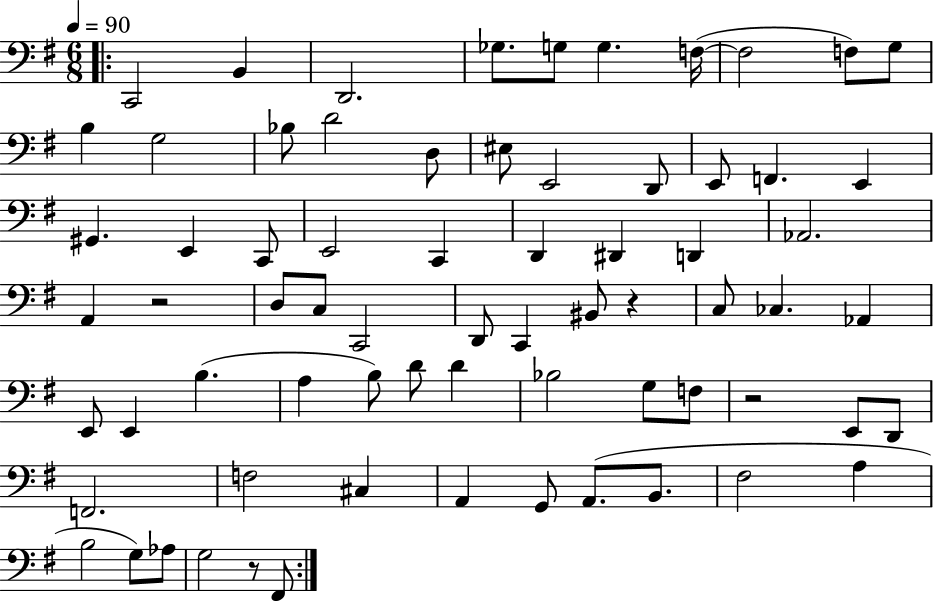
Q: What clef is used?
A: bass